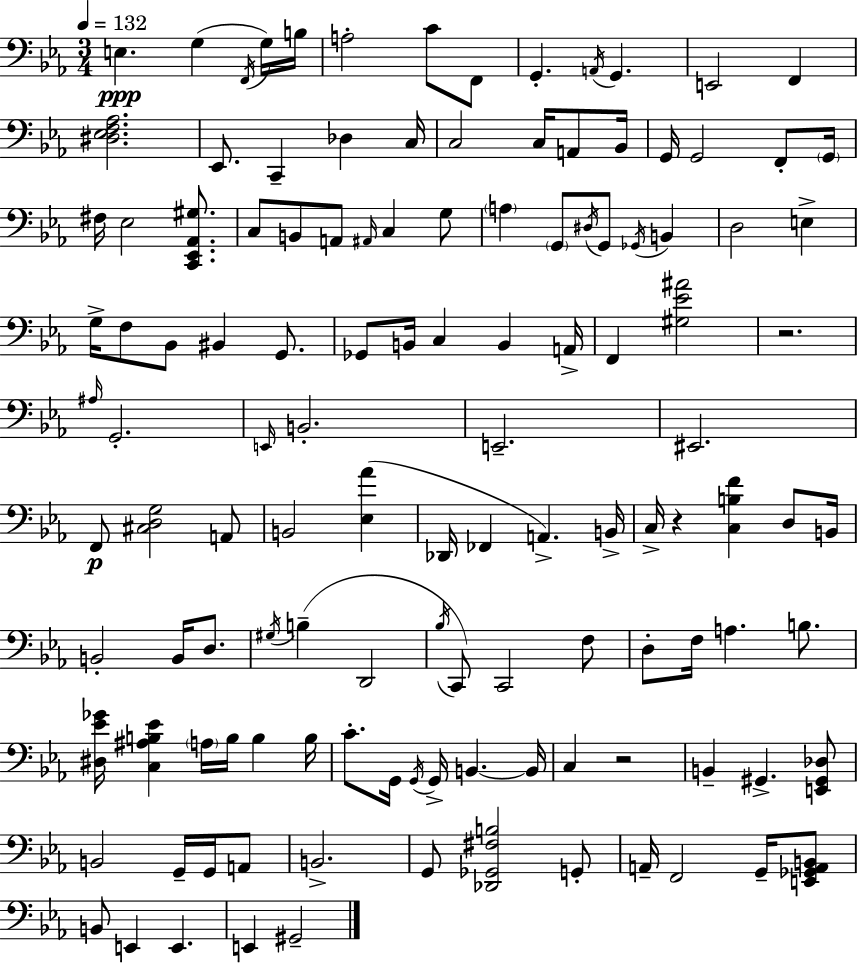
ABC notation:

X:1
T:
M:3/4
L:1/8
Q:1/4=132
K:Eb clef=bass
!ppp!=E,3 (G,2 {/F,,/2} G,/2) =B,/2 | .=A,4 C F,, | .G,,3 {/=A,,/2} G,,3 | =E,,4 F,,2 |
[^D,E,F,A,]6 | E,,3/2 !tenuto!C,,2 _D,2 C,/2 | C,4 C,/2 =A,, B,,/2 | G,,/2 G,,4 .F,, G,,/2 |
^F,/2 E,4 [C,,E,,A,,^G,]3/2 | C, =B,, =A,, {^A,,/2} C,2 G, | =A,2 G,, {/^D,/2} G,, {/_G,,/2} =B,,2 | D,4 !accent!=E,2 |
!accent!G,/2 F, B,, ^B,,2 G,,3/2 | _G,, =B,,/2 C,2 =B,,2 !accent!=A,,/2 | F,,2 [^G,E^A]4 | z6 |
{^A,/2} .G,,6 | {=E,,/2} .=B,,6 | !tenuto!=E,,6 | ^E,,6 |
!p!F,, [^C,D,G,]4 =A,, | =B,,4 ([E,A]2 | _D,,/2 _F,,2 !accent!=A,,3) !accent!=B,,/2 | !accent!C,/2 z2 [C,=B,F]2 D, =B,,/2 |
.=B,,4 =B,,/2 D,3/2 | {/^G,/2} (!tenuto!=B,2 D,,4 | {/B,/2} C,,) C,,4 F, | .D, F,/2 =A,3 =B,3/2 |
[^D,E_G]/2 [C,^A,=B,E]2 =A,/2 =B,/2 =B,2 =B,/2 | .C3/2 G,,/2 {/G,,/2} !accent!G,,/2 =B,,3- =B,,/2 | C,2 z4 | !tenuto!=B,,2 !accent!^G,,3 [=E,,^G,,_D,] |
=B,,4 !tenuto!G,,/2 G,,/2 =A,, | !accent!=B,,6 | G,, [_D,,_G,,^F,=B,]4 .=G,, | !tenuto!=A,,/2 F,,4 !tenuto!G,,/2 [=E,,_G,,=A,,=B,,] |
=B,, =E,,2 =E,,3 | =E,,2 !tenuto!^G,,4 |]